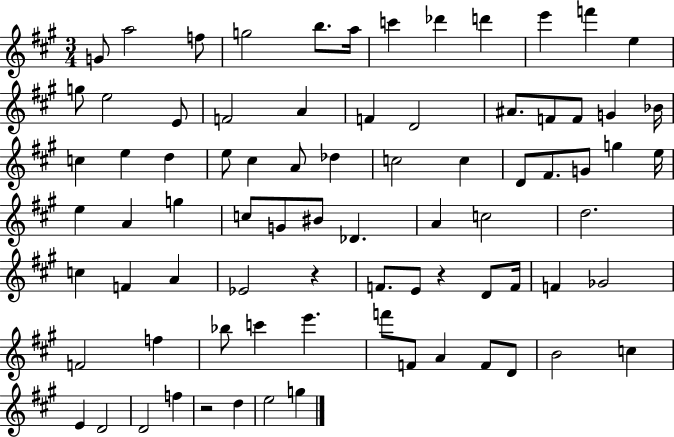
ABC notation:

X:1
T:
M:3/4
L:1/8
K:A
=G a4 =f | =g4 b3/2 a/2 | =c'2 _d'2 =d'2 | e'2 =f'2 e2 |
=g e4 E | =F4 A2 | =F2 D4 | ^A3/2 =F =F =G2 _B/2 |
=c2 e2 d2 | e c2 A _d2 | =c4 =c2 | D F3/2 =G =g2 e/2 |
e2 A2 =g2 | =c =G ^B _D3 | A2 =c4 | d6 |
=c2 =F2 A2 | _E4 z2 | =F3/2 E z2 D =F/2 | =F2 _G4 |
=F4 =f2 | _b =c'2 e'3 | =f' =F A2 =F D | B4 =c2 |
E2 D4 | D4 =f2 | z4 d2 | e4 =g2 |]